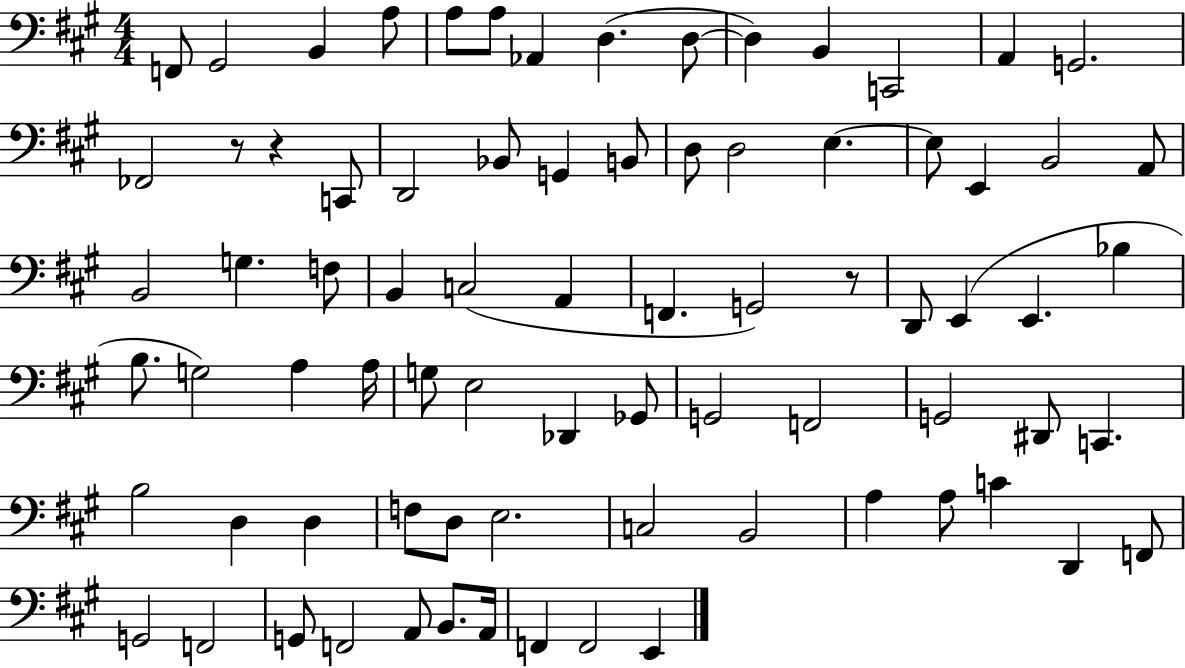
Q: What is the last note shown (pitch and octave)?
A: E2